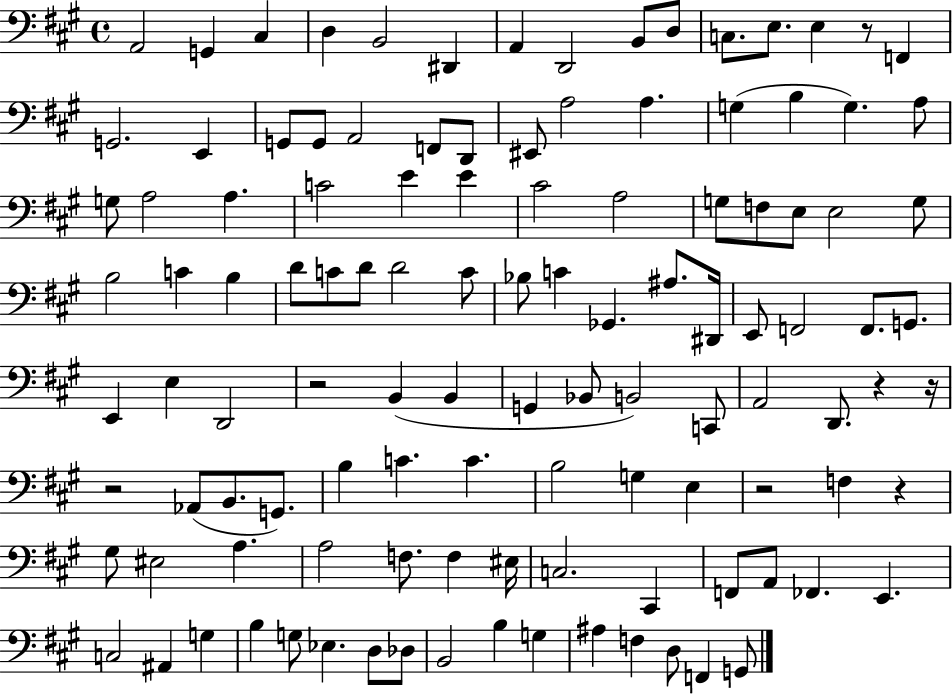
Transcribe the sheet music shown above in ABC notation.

X:1
T:
M:C
L:1/8
K:A clef=bass
A,,4 =G,,2 C,2 | D,2 B,,4 ^D,,2 | A,,2 D,,4 B,, D, | =C,3/2 E,3/2 E,2 z =F,,2 |
=G,,6 E,,2 | =G,, =G,, A,,4 =F,, D,, | ^E,, A,4 A,3 | (=G,2 B,2 =G,3) A, |
=G, A,4 A,3 | =C4 E2 E2 | C4 A,4 | =G, =F, E, E,4 =G, |
B,4 =C2 B,2 | D =C D D4 =C | _B, =C2 _G,,3 ^A,3/2 ^D,,/2 | E,, =F,,4 =F,,3/2 =G,,3/2 |
E,,2 E,2 D,,4 | z4 (B,,2 B,,2 | =G,,2 _B,, =B,,4) =C,, | A,,4 D,,3/2 z2 z/2 |
z4 (_A,, B,,3/2 =G,,3/2) | B,2 =C3 =C3 | B,4 =G,2 E,2 | z4 =F,2 z2 |
G, ^E,4 A,3 | A,4 =F,3/2 =F,2 ^E,/2 | =C,6 ^C,,2 | =F,, A,, _F,,3 E,,3 |
=C,4 ^A,,2 =G,2 | B,2 =G, _E,3 D, _D, | B,,4 B,2 =G,2 | ^A,2 =F,2 D, =F,,2 =G,, |]